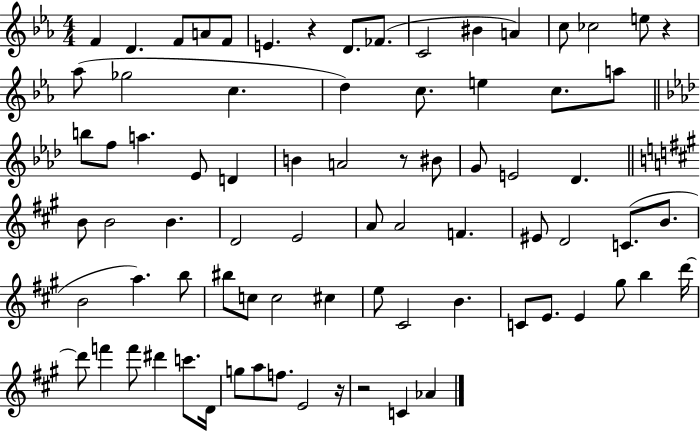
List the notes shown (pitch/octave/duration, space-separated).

F4/q D4/q. F4/e A4/e F4/e E4/q. R/q D4/e. Fb4/e. C4/h B#4/q A4/q C5/e Cb5/h E5/e R/q Ab5/e Gb5/h C5/q. D5/q C5/e. E5/q C5/e. A5/e B5/e F5/e A5/q. Eb4/e D4/q B4/q A4/h R/e B#4/e G4/e E4/h Db4/q. B4/e B4/h B4/q. D4/h E4/h A4/e A4/h F4/q. E#4/e D4/h C4/e. B4/e. B4/h A5/q. B5/e B#5/e C5/e C5/h C#5/q E5/e C#4/h B4/q. C4/e E4/e. E4/q G#5/e B5/q D6/s D6/e F6/q F6/e D#6/q C6/e. D4/s G5/e A5/e F5/e. E4/h R/s R/h C4/q Ab4/q